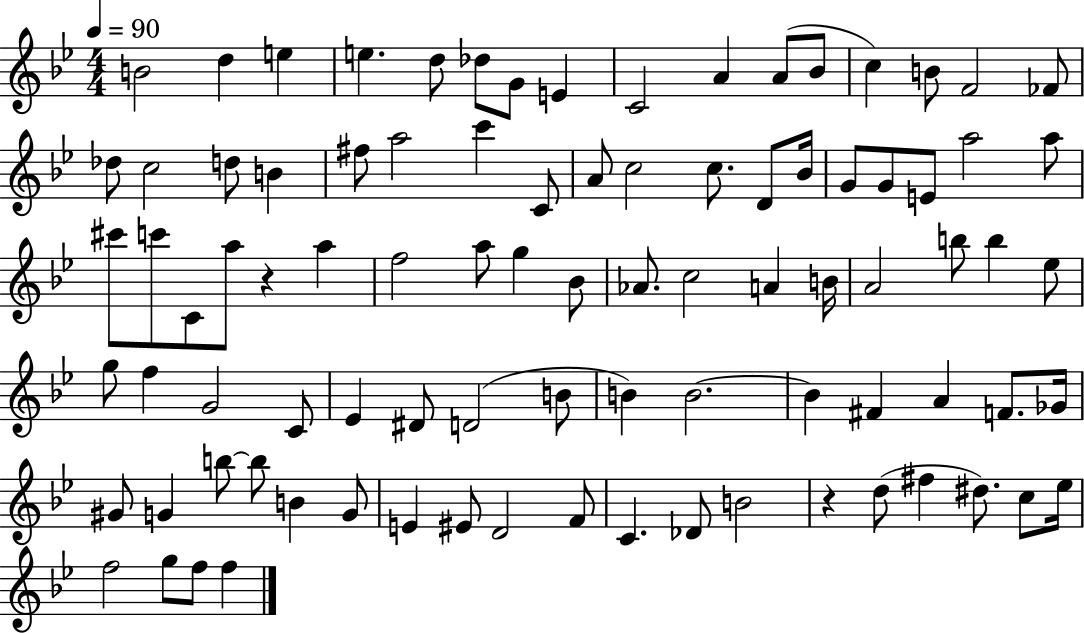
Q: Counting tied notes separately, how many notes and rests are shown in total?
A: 90